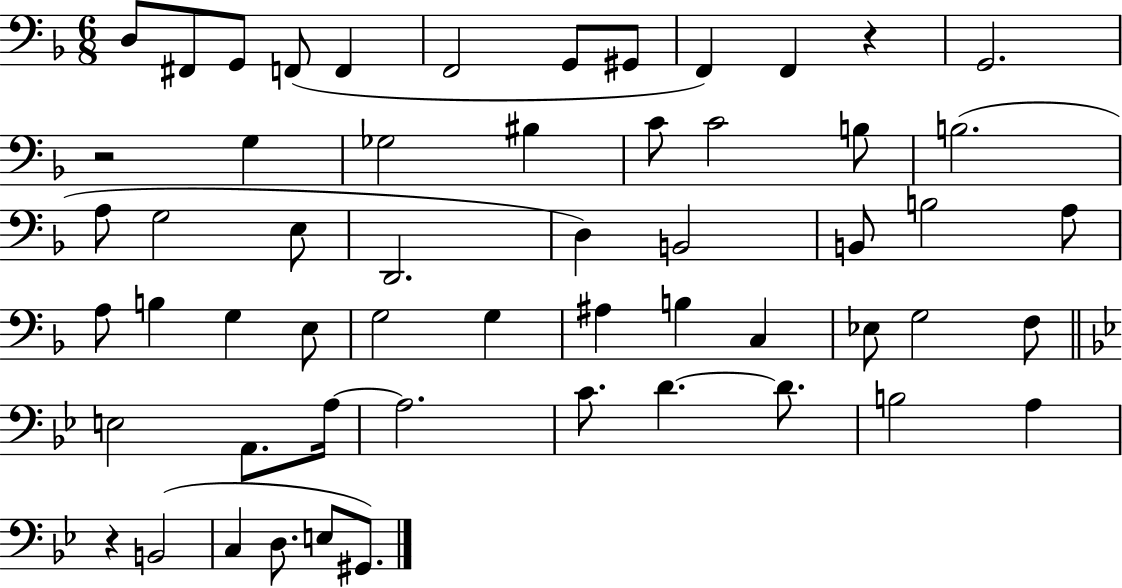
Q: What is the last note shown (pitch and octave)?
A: G#2